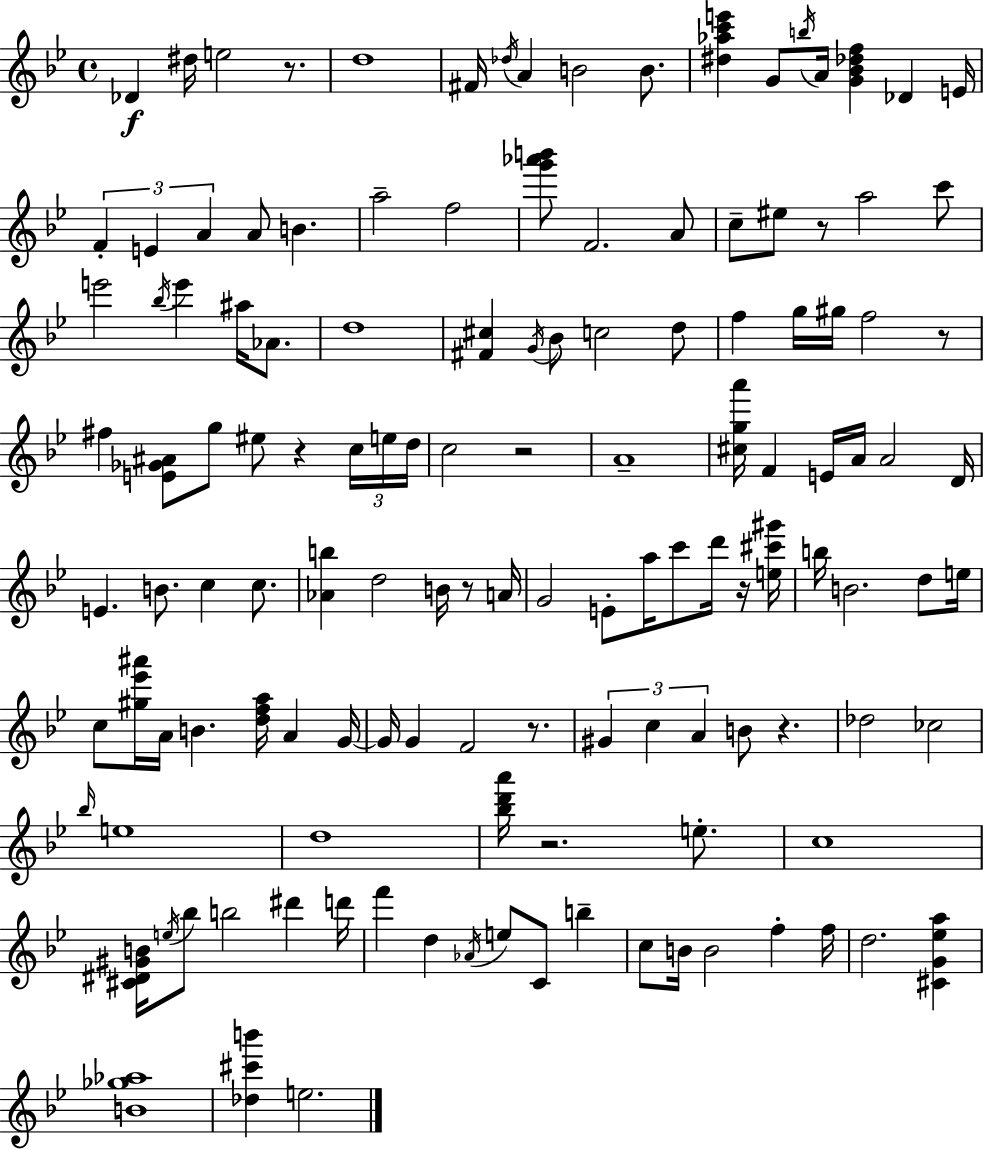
{
  \clef treble
  \time 4/4
  \defaultTimeSignature
  \key bes \major
  des'4\f dis''16 e''2 r8. | d''1 | fis'16 \acciaccatura { des''16 } a'4 b'2 b'8. | <dis'' aes'' c''' e'''>4 g'8 \acciaccatura { b''16 } a'16 <g' bes' des'' f''>4 des'4 e'16 | \break \tuplet 3/2 { f'4-. e'4 a'4 } a'8 b'4. | a''2-- f''2 | <g''' aes''' b'''>8 f'2. a'8 | c''8-- eis''8 r8 a''2 c'''8 | \break e'''2 \acciaccatura { bes''16 } e'''4 ais''16 aes'8. | d''1 | <fis' cis''>4 \acciaccatura { g'16 } bes'8 c''2 d''8 | f''4 g''16 gis''16 f''2 r8 | \break fis''4 <e' ges' ais'>8 g''8 eis''8 r4 \tuplet 3/2 { c''16 e''16 d''16 } | c''2 r2 | a'1-- | <cis'' g'' a'''>16 f'4 e'16 a'16 a'2 d'16 | \break e'4. b'8. c''4 c''8. | <aes' b''>4 d''2 b'16 r8 a'16 | g'2 e'8-. a''16 c'''8 d'''16 r16 <e'' cis''' gis'''>16 | b''16 b'2. d''8 e''16 | \break c''8 <gis'' ees''' ais'''>16 a'16 b'4. <d'' f'' a''>16 a'4 g'16~ | g'16 g'4 f'2 r8. | \tuplet 3/2 { gis'4 c''4 a'4 } b'8 r4. | des''2 ces''2 | \break \grace { bes''16 } e''1 | d''1 | <bes'' d''' a'''>16 r2. e''8.-. | c''1 | \break <cis' dis' gis' b'>16 \acciaccatura { e''16 } bes''8 b''2 dis'''4 d'''16 | f'''4 d''4 \acciaccatura { aes'16 } e''8 c'8 b''4-- | c''8 b'16 b'2 f''4-. f''16 | d''2. <cis' g' ees'' a''>4 | \break <b' ges'' aes''>1 | <des'' cis''' b'''>4 e''2. | \bar "|."
}